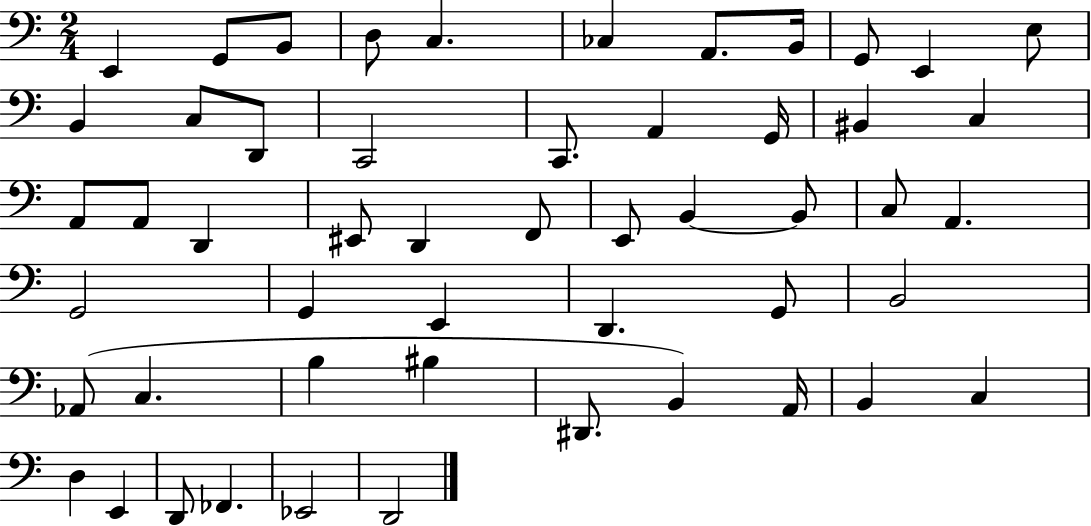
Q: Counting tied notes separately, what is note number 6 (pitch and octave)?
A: Cb3